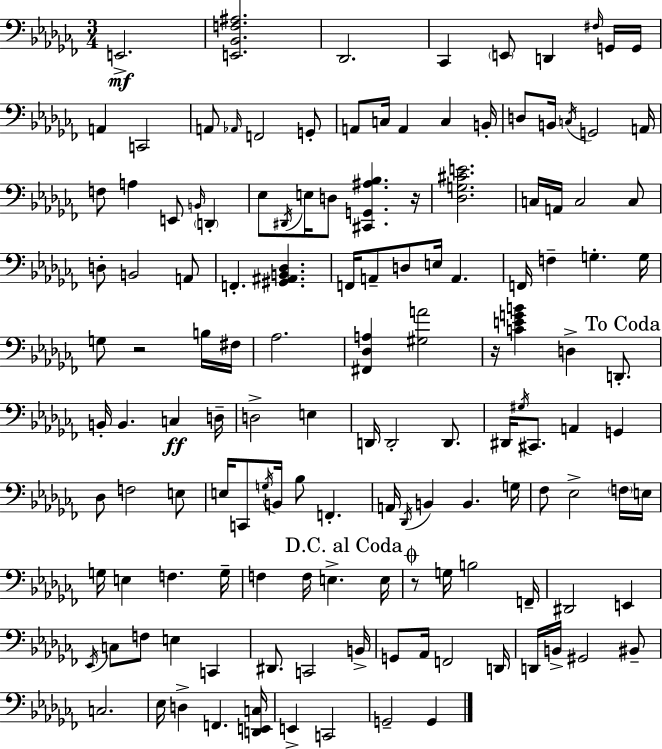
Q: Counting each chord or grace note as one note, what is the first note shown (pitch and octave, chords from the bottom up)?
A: E2